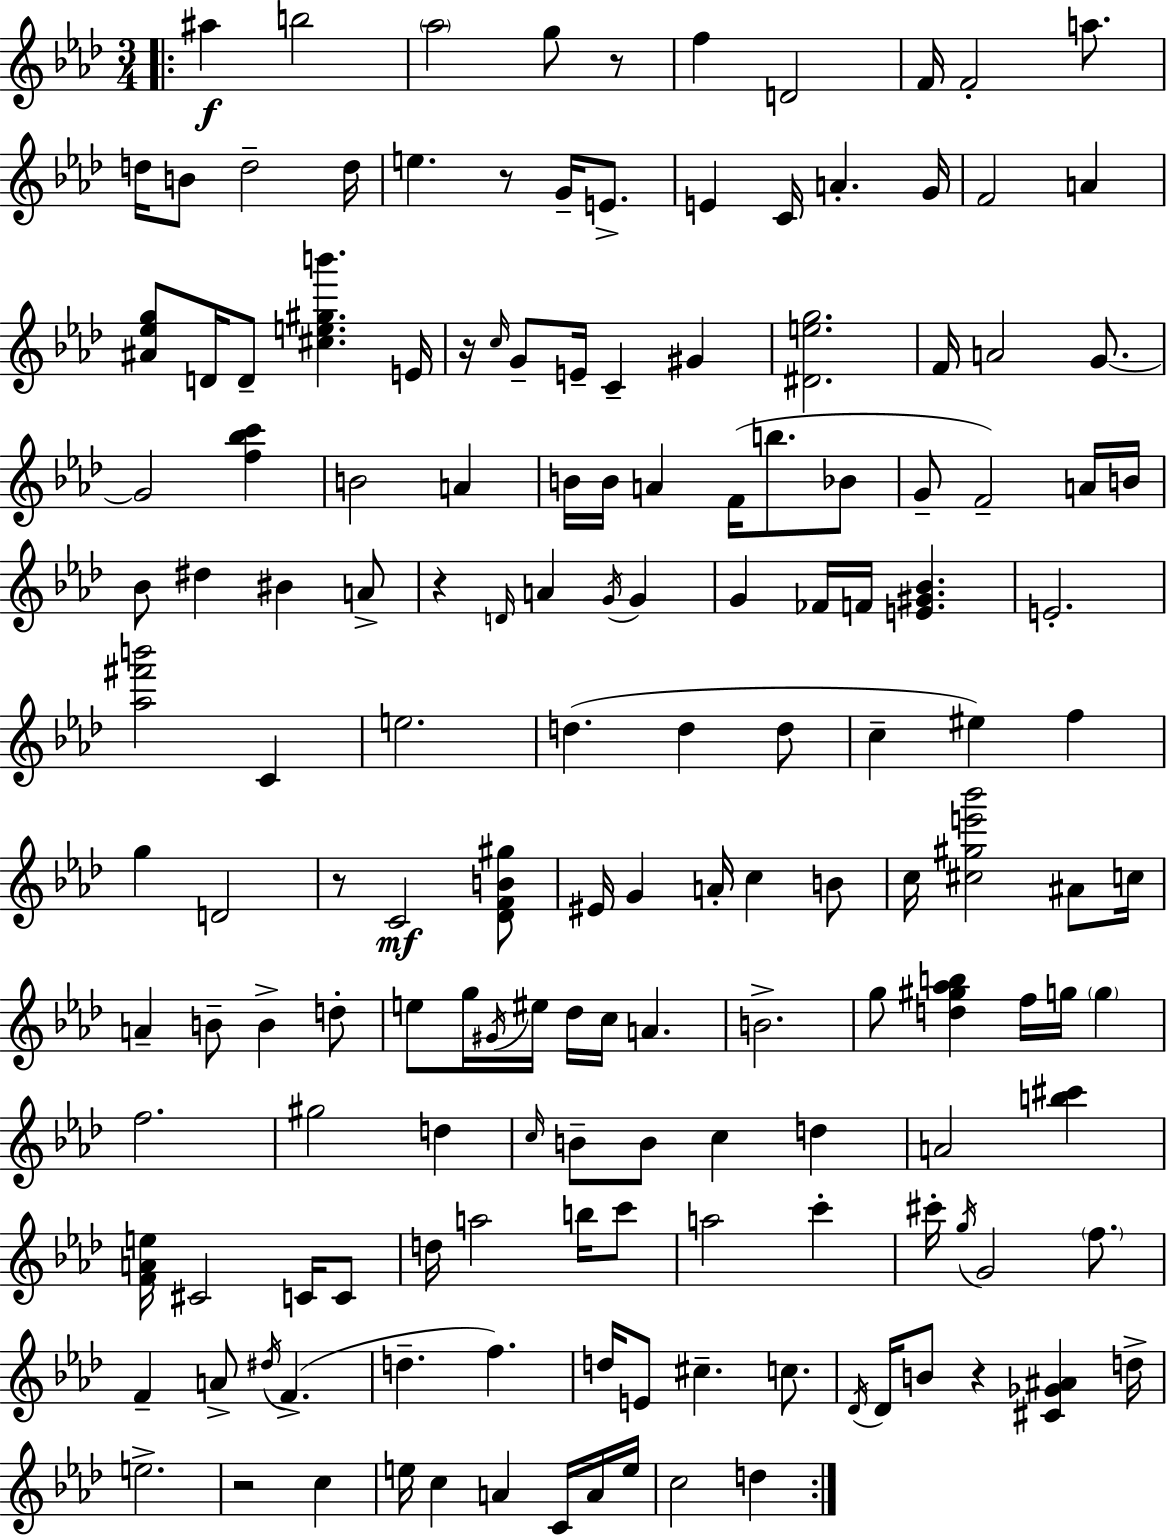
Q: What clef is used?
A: treble